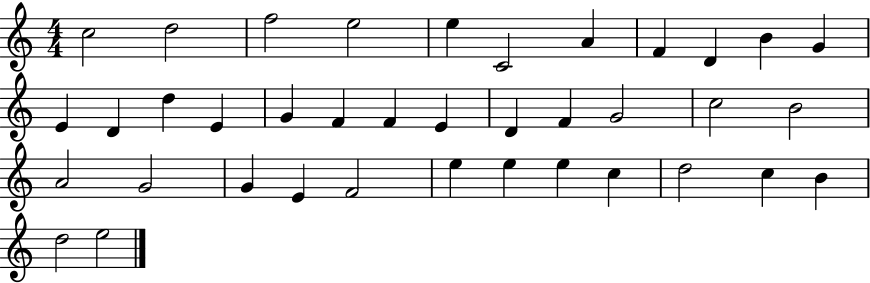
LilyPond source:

{
  \clef treble
  \numericTimeSignature
  \time 4/4
  \key c \major
  c''2 d''2 | f''2 e''2 | e''4 c'2 a'4 | f'4 d'4 b'4 g'4 | \break e'4 d'4 d''4 e'4 | g'4 f'4 f'4 e'4 | d'4 f'4 g'2 | c''2 b'2 | \break a'2 g'2 | g'4 e'4 f'2 | e''4 e''4 e''4 c''4 | d''2 c''4 b'4 | \break d''2 e''2 | \bar "|."
}